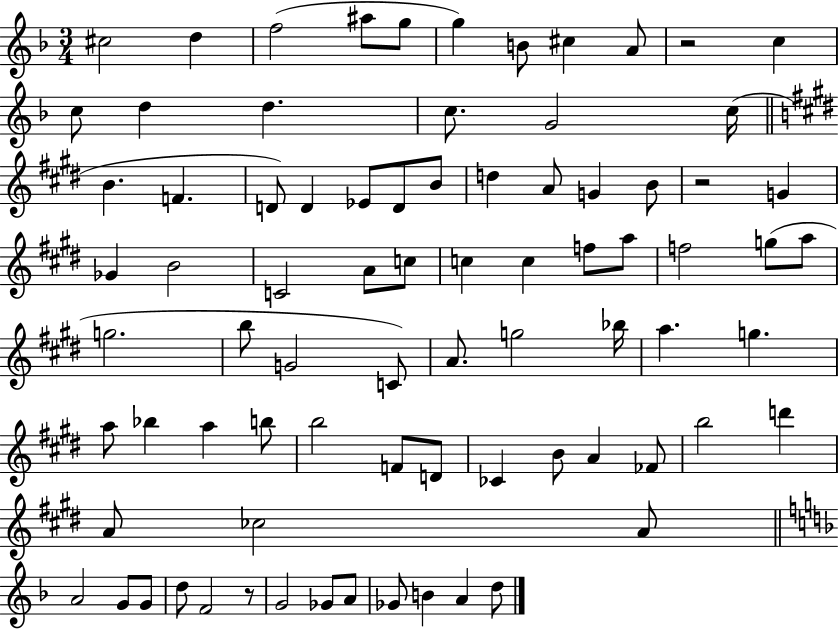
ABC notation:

X:1
T:
M:3/4
L:1/8
K:F
^c4 d2 | (f4 ^a g | g2) =B ^c2 A | z4 c2 |
c d2 d3 | c3/2 G4 (c/2 ||
K:E
B3 =F3 | =D) =D2 _E =D B | =d2 A =G2 B | z4 =G2 |
_G2 B4 | =C4 A =c | =c2 =c2 =f a | =f4 (=g a |
=g6 | b =G4 =C) | A3/2 =g4 _b/2 | a3 =g3 |
a _b2 a2 =b | b4 =F =D | _C2 B A2 _F | b4 =d'2 |
A _c4 A ||
K:F
A4 G G | d F4 z | G4 _G A | _G =B2 A2 d |]